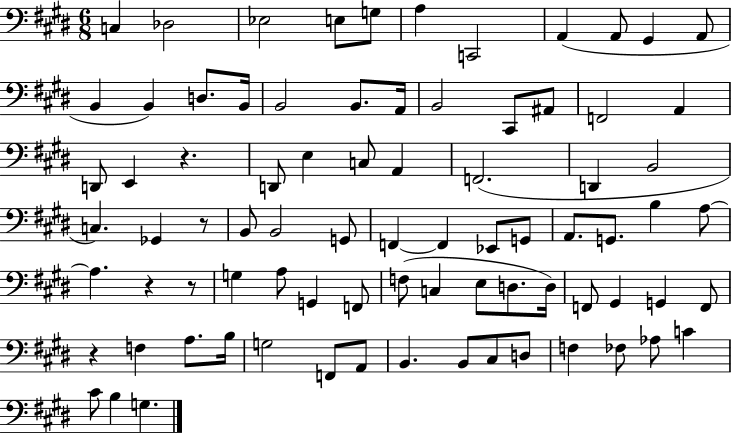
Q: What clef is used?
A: bass